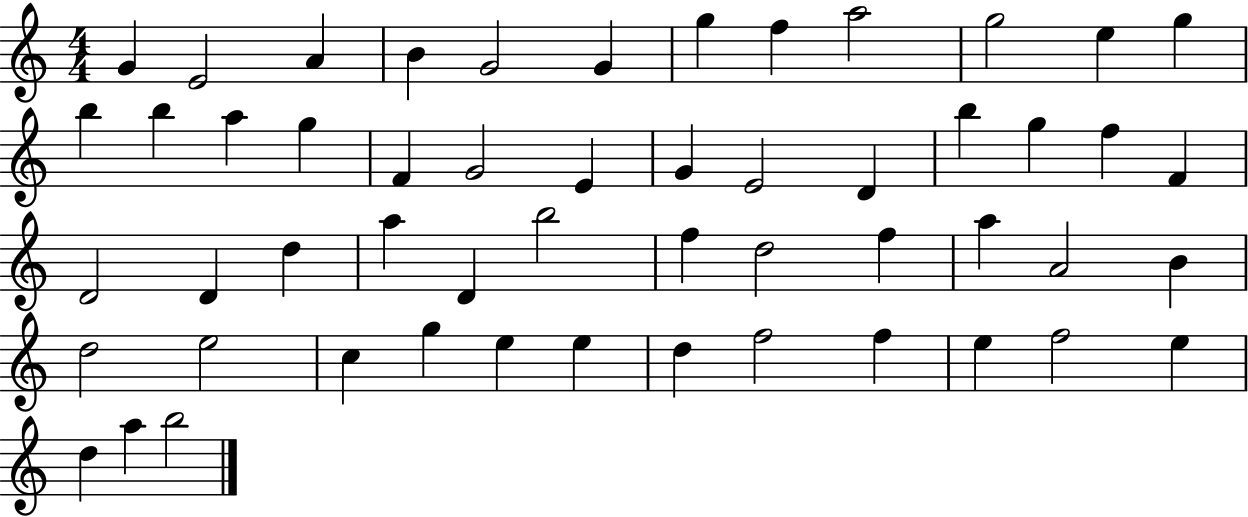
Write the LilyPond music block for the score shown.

{
  \clef treble
  \numericTimeSignature
  \time 4/4
  \key c \major
  g'4 e'2 a'4 | b'4 g'2 g'4 | g''4 f''4 a''2 | g''2 e''4 g''4 | \break b''4 b''4 a''4 g''4 | f'4 g'2 e'4 | g'4 e'2 d'4 | b''4 g''4 f''4 f'4 | \break d'2 d'4 d''4 | a''4 d'4 b''2 | f''4 d''2 f''4 | a''4 a'2 b'4 | \break d''2 e''2 | c''4 g''4 e''4 e''4 | d''4 f''2 f''4 | e''4 f''2 e''4 | \break d''4 a''4 b''2 | \bar "|."
}